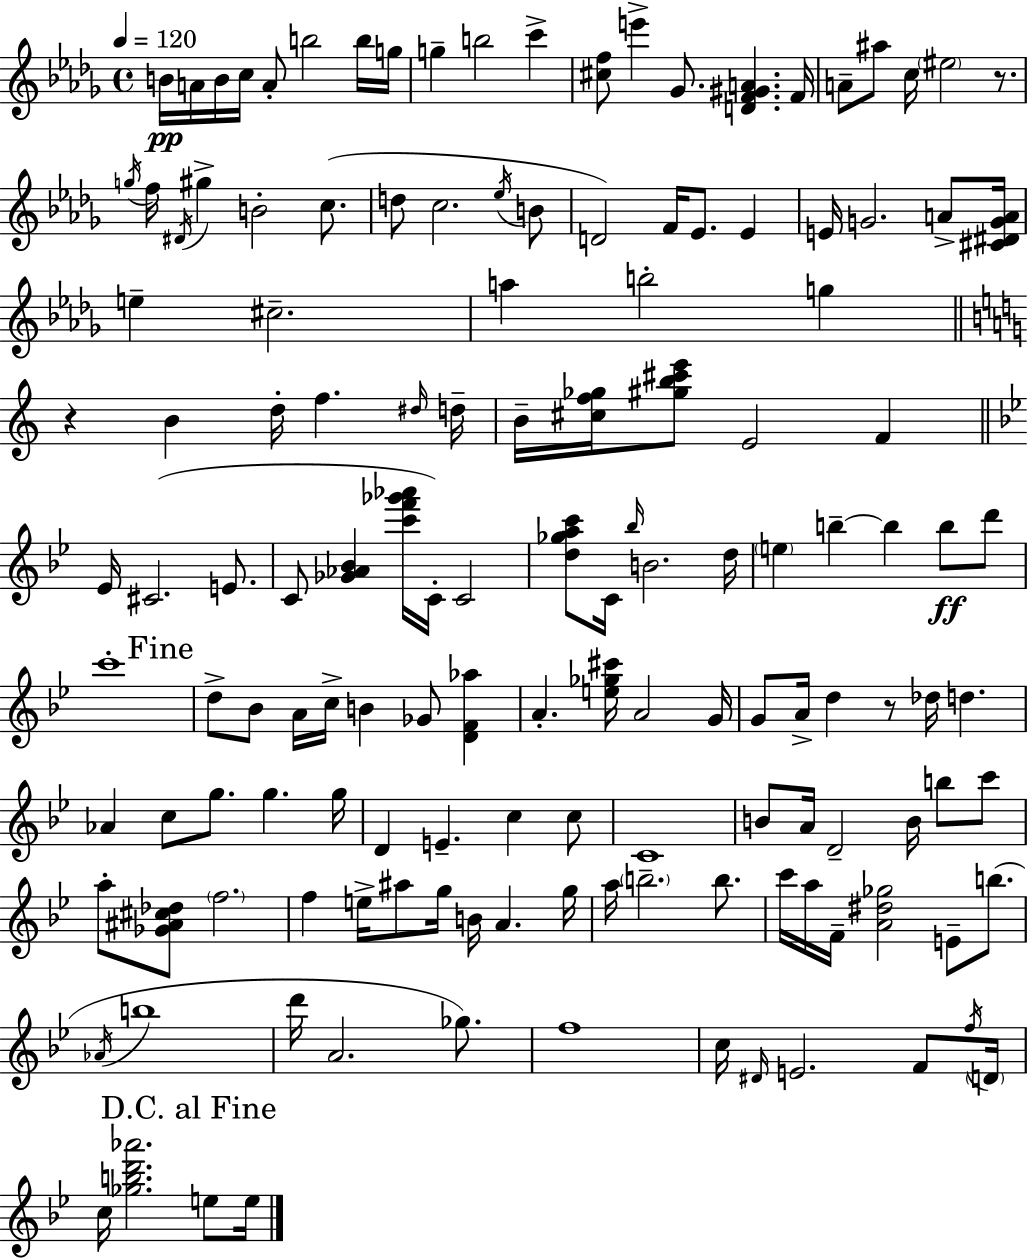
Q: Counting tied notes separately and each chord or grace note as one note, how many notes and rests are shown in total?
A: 142